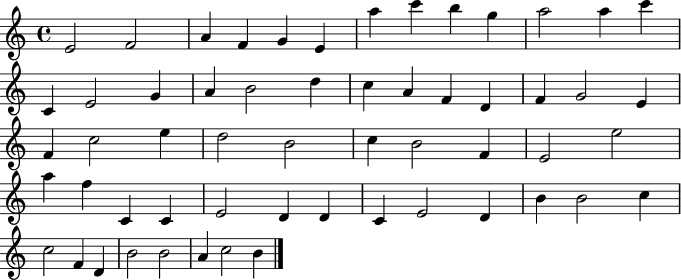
{
  \clef treble
  \time 4/4
  \defaultTimeSignature
  \key c \major
  e'2 f'2 | a'4 f'4 g'4 e'4 | a''4 c'''4 b''4 g''4 | a''2 a''4 c'''4 | \break c'4 e'2 g'4 | a'4 b'2 d''4 | c''4 a'4 f'4 d'4 | f'4 g'2 e'4 | \break f'4 c''2 e''4 | d''2 b'2 | c''4 b'2 f'4 | e'2 e''2 | \break a''4 f''4 c'4 c'4 | e'2 d'4 d'4 | c'4 e'2 d'4 | b'4 b'2 c''4 | \break c''2 f'4 d'4 | b'2 b'2 | a'4 c''2 b'4 | \bar "|."
}